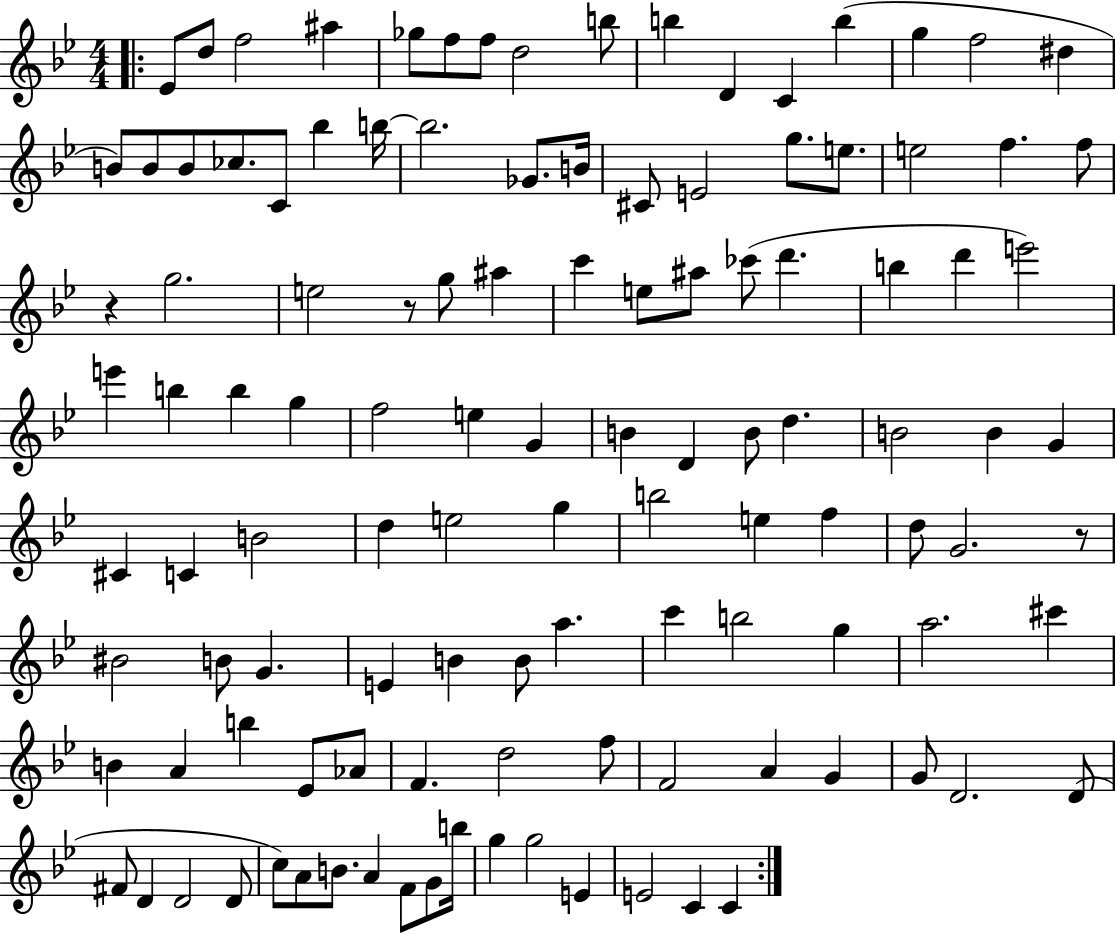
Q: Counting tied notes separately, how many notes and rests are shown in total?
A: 116